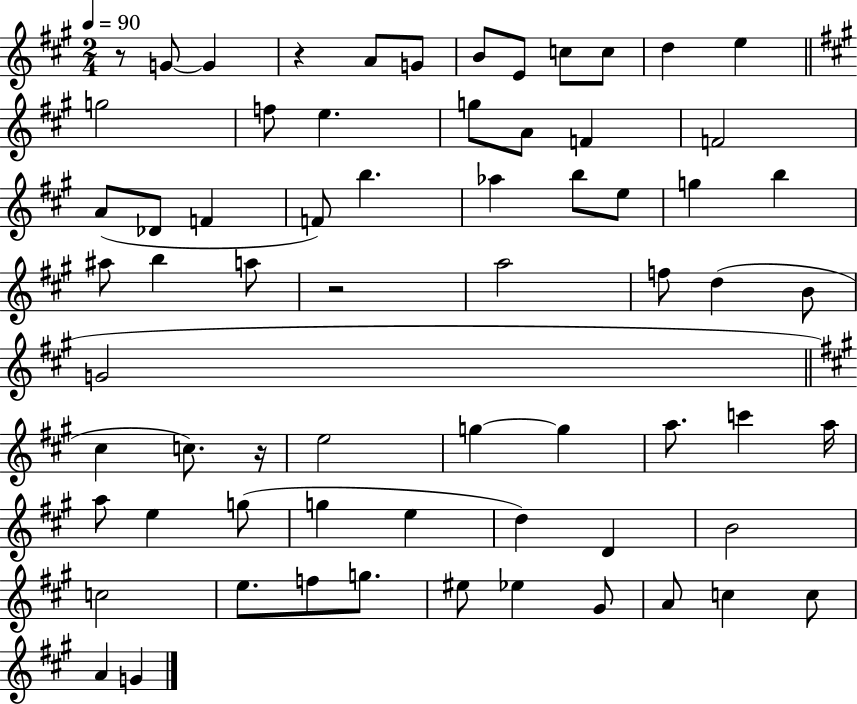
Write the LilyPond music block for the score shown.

{
  \clef treble
  \numericTimeSignature
  \time 2/4
  \key a \major
  \tempo 4 = 90
  r8 g'8~ g'4 | r4 a'8 g'8 | b'8 e'8 c''8 c''8 | d''4 e''4 | \break \bar "||" \break \key a \major g''2 | f''8 e''4. | g''8 a'8 f'4 | f'2 | \break a'8( des'8 f'4 | f'8) b''4. | aes''4 b''8 e''8 | g''4 b''4 | \break ais''8 b''4 a''8 | r2 | a''2 | f''8 d''4( b'8 | \break g'2 | \bar "||" \break \key a \major cis''4 c''8.) r16 | e''2 | g''4~ g''4 | a''8. c'''4 a''16 | \break a''8 e''4 g''8( | g''4 e''4 | d''4) d'4 | b'2 | \break c''2 | e''8. f''8 g''8. | eis''8 ees''4 gis'8 | a'8 c''4 c''8 | \break a'4 g'4 | \bar "|."
}